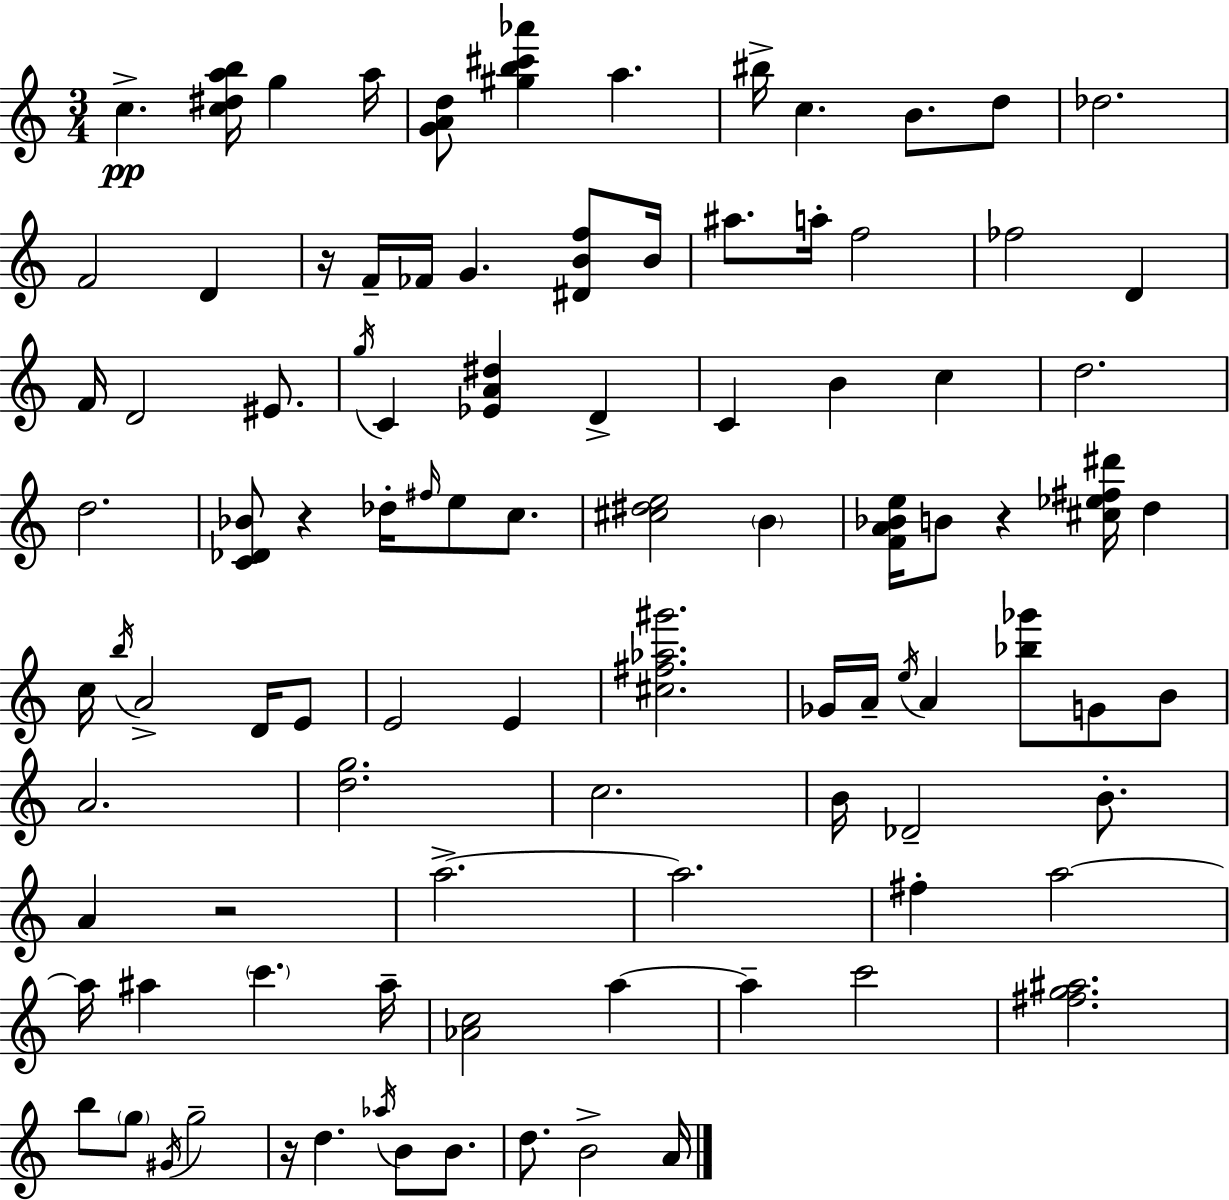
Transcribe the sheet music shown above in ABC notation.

X:1
T:
M:3/4
L:1/8
K:C
!pp!!accent!c3 [c^dab]/2 g2 a/2 | [GAd] [^gb^c'_a']2 =a3 | !accent!^b/2 c3 =B3/2 d | _d6 |
F4 D2 | z/2 !tenuto!F/2 _F/2 G3 [^DB=f] B/2 | ^a3/2 .=a/2 f4 | _f4 D2 |
F/2 D4 ^E3/2 | {/g/2} C2 [_EA^d]2 !accent!=D2 | C2 B2 c2 | d6 |
d6 | [C_D_B] z2 ._d/2 {^f/2} e c3/2 | [^c^de]4 B2 | [FA_Be]/2 =B z2 [^c_e^f^d']/2 =d2 |
c/2 {/b/2} !accent!A4 D/2 E | E4 E2 | [^c^f_a^g']6 | _G/2 !tenuto!A/2 {/e/2} A2 [_b_g'] =G =B |
A6 | [dg]6 | c6 | B/2 !tenuto!_D4 .B3/2 |
A2 z4 | !accent!a6- | a6 | .^f2 a4- |
a/2 ^a2 c'3 !tenuto!^a/2 | [_Ac]4 =a2- | !tenuto!a2 c'4 | [^fg^a]6 |
b g {/^G/2} !tenuto!=g4 | z/2 d3 {/_a/2} B B3/2 | d3/2 !accent!B4 A/2 |]